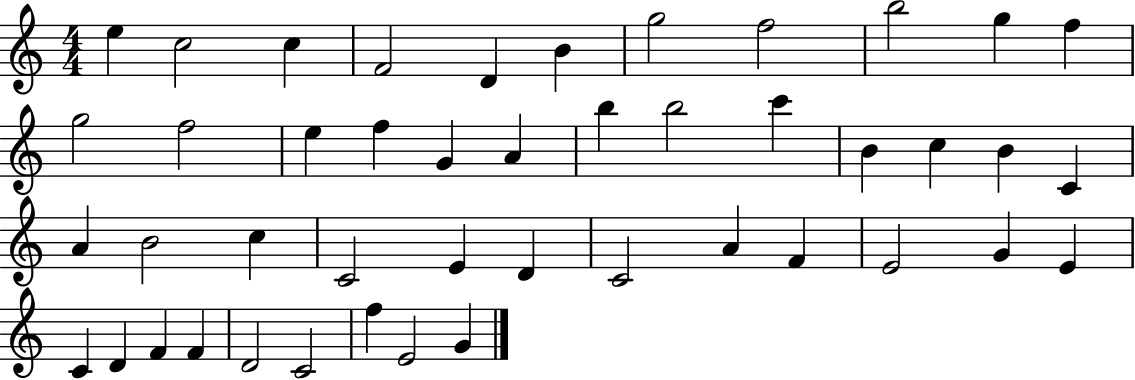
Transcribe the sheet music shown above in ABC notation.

X:1
T:
M:4/4
L:1/8
K:C
e2 c4 c2 | F4 D2 B2 | g4 f4 | b4 g2 f2 |
g4 f4 | e2 f2 G2 A2 | b2 b4 c'2 | B2 c2 B2 C2 |
A2 B4 c2 | C4 E2 D2 | C4 A2 F2 | E4 G2 E2 |
C2 D2 F2 F2 | D4 C4 | f2 E4 G2 |]